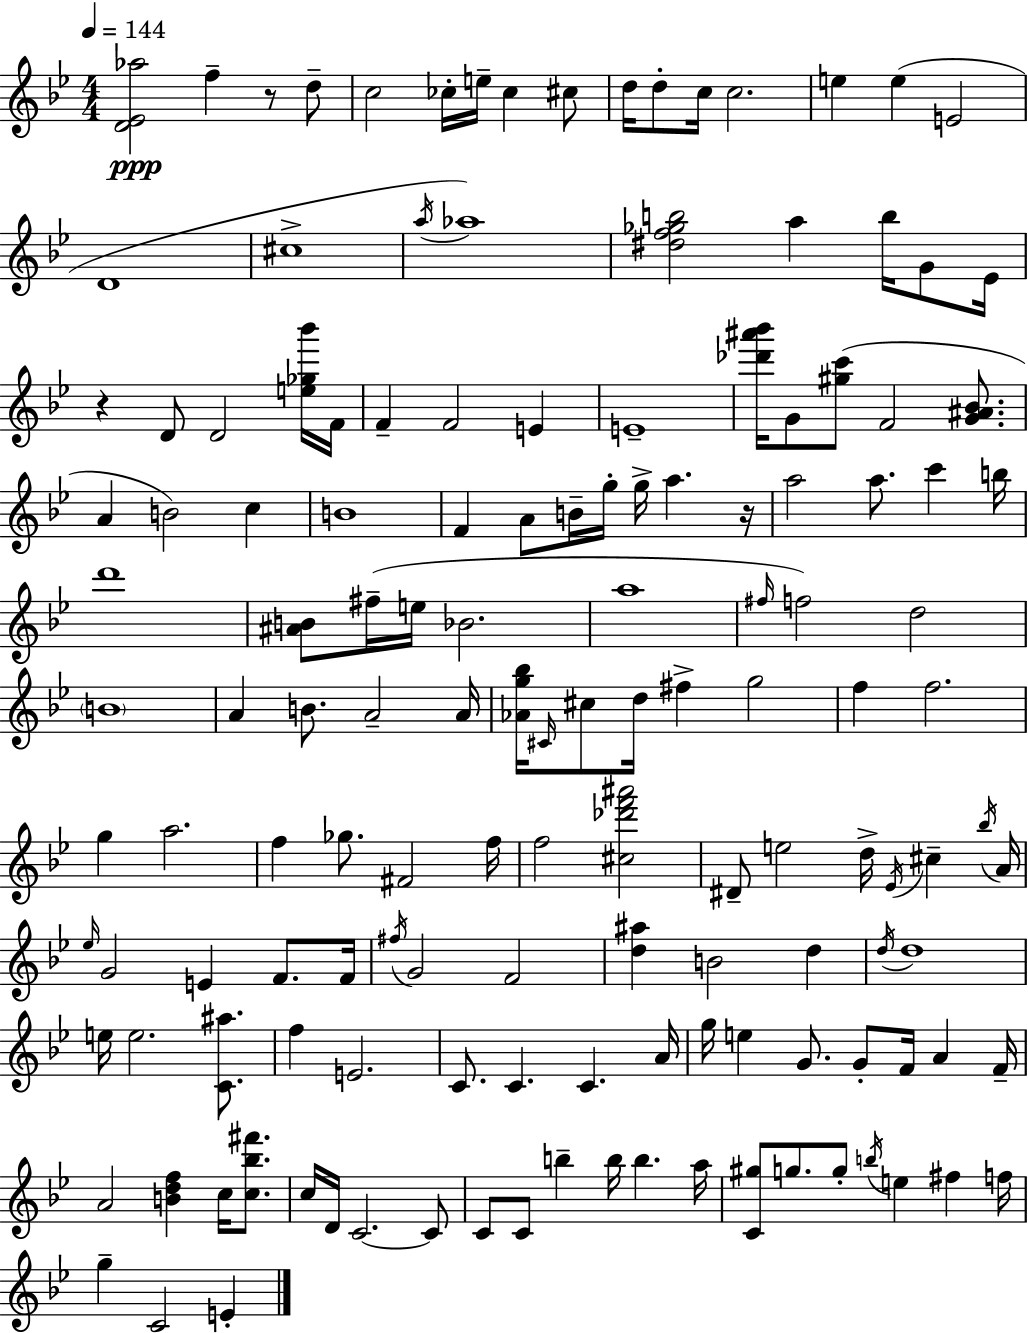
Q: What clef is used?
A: treble